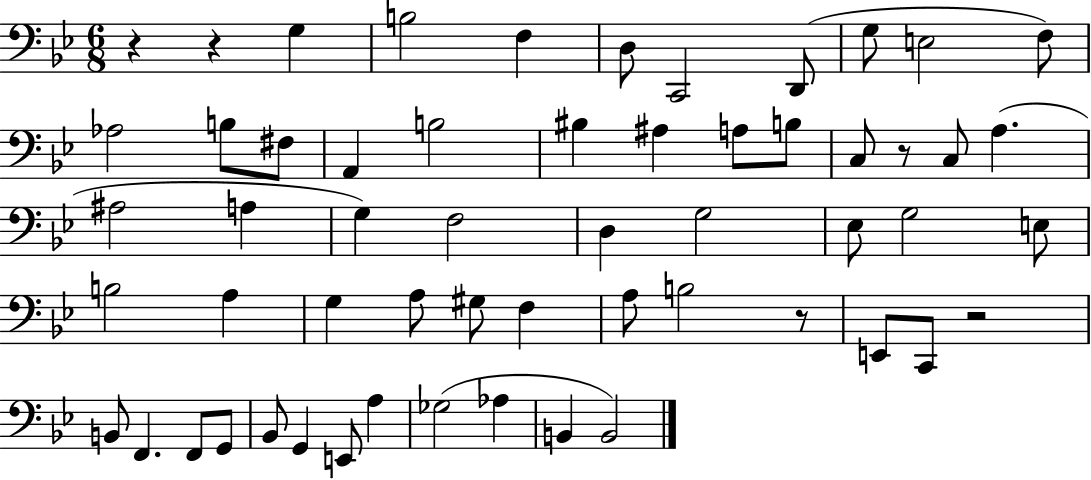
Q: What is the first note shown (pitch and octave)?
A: G3